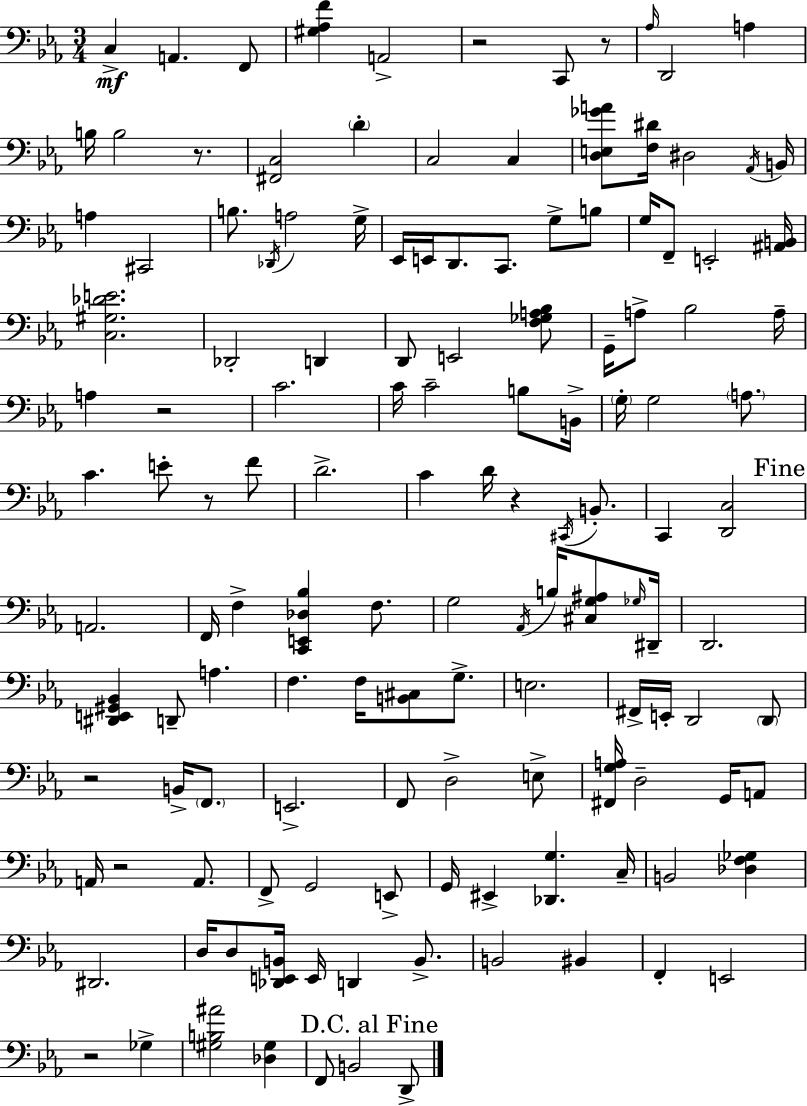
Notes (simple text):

C3/q A2/q. F2/e [G#3,Ab3,F4]/q A2/h R/h C2/e R/e {Ab3/s} D2/h A3/q B3/s B3/h R/e. [F#2,C3]/h D4/q C3/h C3/q [D3,E3,Gb4,A4]/e [F3,D#4]/s D#3/h {Ab2/s} B2/s A3/q C#2/h B3/e. {Db2/s} A3/h G3/s Eb2/s E2/s D2/e. C2/e. G3/e B3/e G3/s F2/e E2/h [A#2,B2]/s [C3,G#3,Db4,E4]/h. Db2/h D2/q D2/e E2/h [F3,Gb3,A3,Bb3]/e G2/s A3/e Bb3/h A3/s A3/q R/h C4/h. C4/s C4/h B3/e B2/s G3/s G3/h A3/e. C4/q. E4/e R/e F4/e D4/h. C4/q D4/s R/q {C#2/s} B2/e. C2/q [D2,C3]/h A2/h. F2/s F3/q [C2,E2,Db3,Bb3]/q F3/e. G3/h {Ab2/s} B3/s [C#3,G3,A#3]/e {Gb3/s} D#2/s D2/h. [D#2,E2,G#2,Bb2]/q D2/e A3/q. F3/q. F3/s [B2,C#3]/e G3/e. E3/h. F#2/s E2/s D2/h D2/e R/h B2/s F2/e. E2/h. F2/e D3/h E3/e [F#2,G3,A3]/s D3/h G2/s A2/e A2/s R/h A2/e. F2/e G2/h E2/e G2/s E#2/q [Db2,G3]/q. C3/s B2/h [Db3,F3,Gb3]/q D#2/h. D3/s D3/e [Db2,E2,B2]/s E2/s D2/q B2/e. B2/h B#2/q F2/q E2/h R/h Gb3/q [G#3,B3,A#4]/h [Db3,G#3]/q F2/e B2/h D2/e